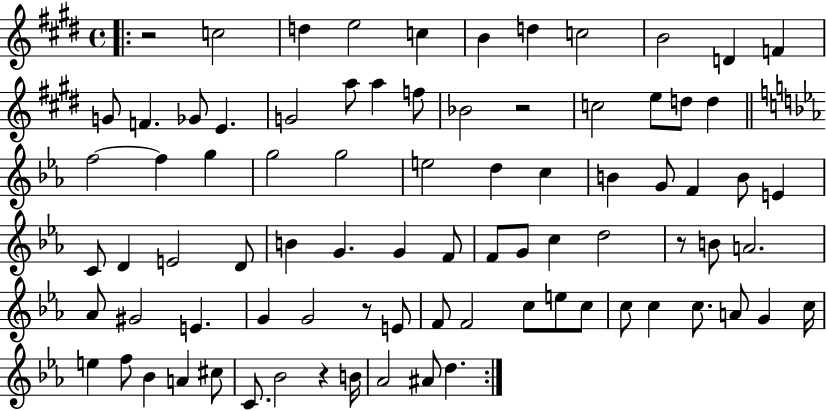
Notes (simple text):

R/h C5/h D5/q E5/h C5/q B4/q D5/q C5/h B4/h D4/q F4/q G4/e F4/q. Gb4/e E4/q. G4/h A5/e A5/q F5/e Bb4/h R/h C5/h E5/e D5/e D5/q F5/h F5/q G5/q G5/h G5/h E5/h D5/q C5/q B4/q G4/e F4/q B4/e E4/q C4/e D4/q E4/h D4/e B4/q G4/q. G4/q F4/e F4/e G4/e C5/q D5/h R/e B4/e A4/h. Ab4/e G#4/h E4/q. G4/q G4/h R/e E4/e F4/e F4/h C5/e E5/e C5/e C5/e C5/q C5/e. A4/e G4/q C5/s E5/q F5/e Bb4/q A4/q C#5/e C4/e. Bb4/h R/q B4/s Ab4/h A#4/e D5/q.